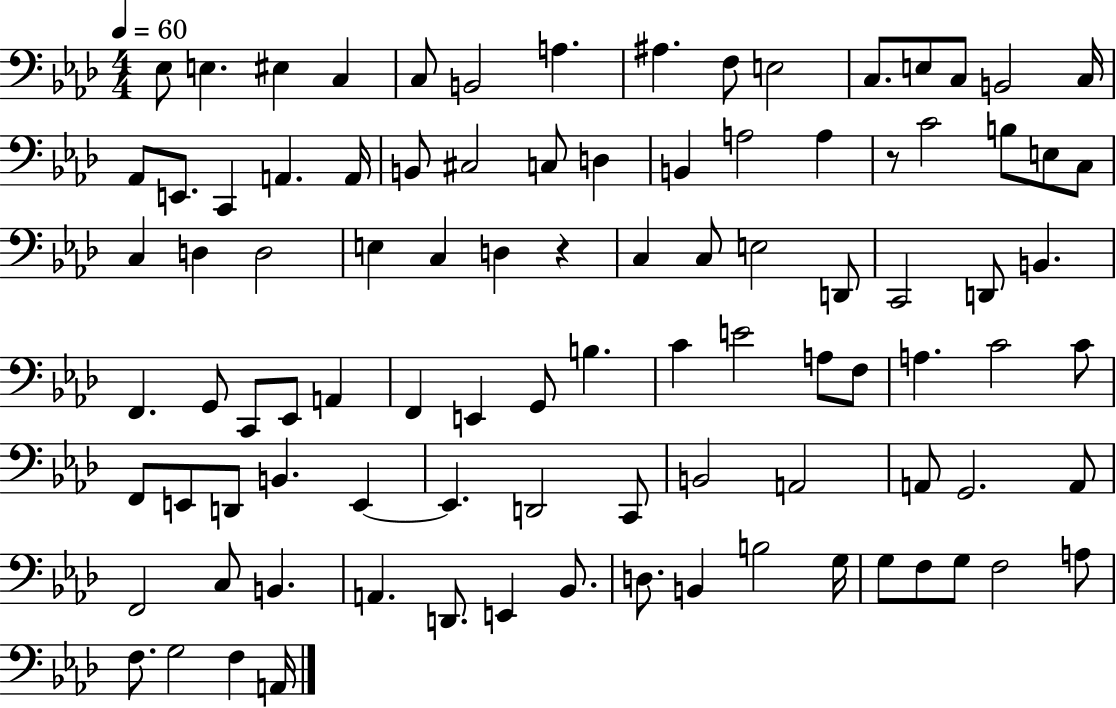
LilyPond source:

{
  \clef bass
  \numericTimeSignature
  \time 4/4
  \key aes \major
  \tempo 4 = 60
  ees8 e4. eis4 c4 | c8 b,2 a4. | ais4. f8 e2 | c8. e8 c8 b,2 c16 | \break aes,8 e,8. c,4 a,4. a,16 | b,8 cis2 c8 d4 | b,4 a2 a4 | r8 c'2 b8 e8 c8 | \break c4 d4 d2 | e4 c4 d4 r4 | c4 c8 e2 d,8 | c,2 d,8 b,4. | \break f,4. g,8 c,8 ees,8 a,4 | f,4 e,4 g,8 b4. | c'4 e'2 a8 f8 | a4. c'2 c'8 | \break f,8 e,8 d,8 b,4. e,4~ | e,4. d,2 c,8 | b,2 a,2 | a,8 g,2. a,8 | \break f,2 c8 b,4. | a,4. d,8. e,4 bes,8. | d8. b,4 b2 g16 | g8 f8 g8 f2 a8 | \break f8. g2 f4 a,16 | \bar "|."
}